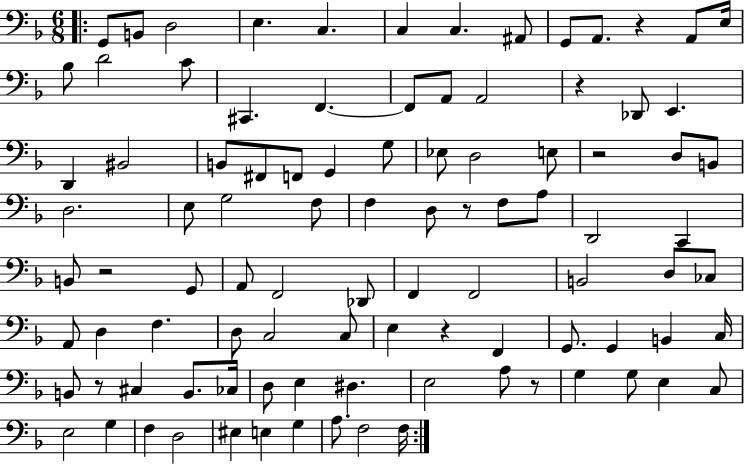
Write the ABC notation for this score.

X:1
T:
M:6/8
L:1/8
K:F clef=bass
|: G,, =B,, D,4 | E,3 C,3 | C,2 C,3 ^A,, | G,, A,,3/2 z2 A,, E,/2 |
B, D4 C | ^C,,3 F,,3- | F,, A,, A,,4 | z2 _D,, E,,3 |
D,,2 ^B,,4 | =B,, ^F,, =F,, G,,2 G, | _E, D,4 =E, | z4 D, =B,, |
D,6 | E, G,4 F, | F,2 D, z F, A, | D,,4 C,,2 |
=B,, z4 G,, | A,, F,,4 _D,, | F,,2 F,,4 | =B,,4 D, _C, |
A,, D,2 F,3 | D, C,4 C, | E,2 z2 F,,2 | G,,3/2 G,,2 =B,,2 C,/2 |
=B,, z ^C,2 =B,,3/2 _C,/2 | D, E,2 ^D,3 | E,4 A, z | G,2 G, E,2 C, |
E,4 G,2 | F,2 D,4 | ^E,2 =E,2 G,2 | A,3/2 F,4 F,/2 :|